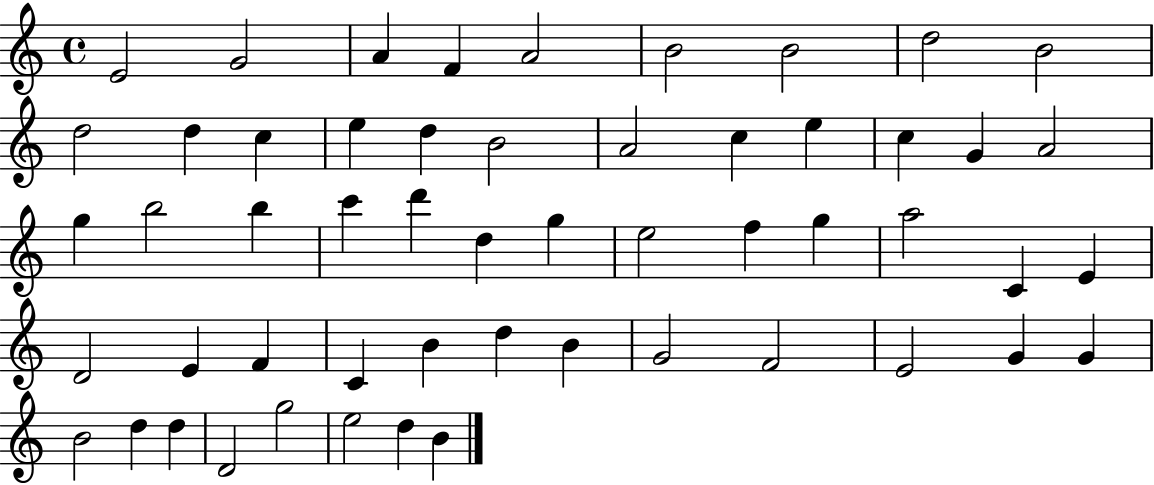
E4/h G4/h A4/q F4/q A4/h B4/h B4/h D5/h B4/h D5/h D5/q C5/q E5/q D5/q B4/h A4/h C5/q E5/q C5/q G4/q A4/h G5/q B5/h B5/q C6/q D6/q D5/q G5/q E5/h F5/q G5/q A5/h C4/q E4/q D4/h E4/q F4/q C4/q B4/q D5/q B4/q G4/h F4/h E4/h G4/q G4/q B4/h D5/q D5/q D4/h G5/h E5/h D5/q B4/q